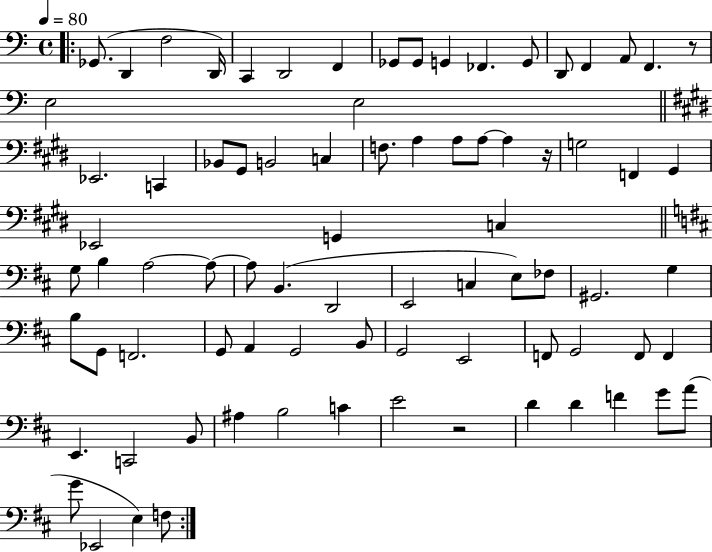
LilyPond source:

{
  \clef bass
  \time 4/4
  \defaultTimeSignature
  \key c \major
  \tempo 4 = 80
  \repeat volta 2 { \bar ".|:" ges,8.( d,4 f2 d,16) | c,4 d,2 f,4 | ges,8 ges,8 g,4 fes,4. g,8 | d,8 f,4 a,8 f,4. r8 | \break e2 e2 | \bar "||" \break \key e \major ees,2. c,4 | bes,8 gis,8 b,2 c4 | f8. a4 a8 a8~ a4 r16 | g2 f,4 gis,4 | \break ees,2 g,4 c4 | \bar "||" \break \key b \minor g8 b4 a2~ a8~ | a8 b,4.( d,2 | e,2 c4 e8) fes8 | gis,2. g4 | \break b8 g,8 f,2. | g,8 a,4 g,2 b,8 | g,2 e,2 | f,8 g,2 f,8 f,4 | \break e,4. c,2 b,8 | ais4 b2 c'4 | e'2 r2 | d'4 d'4 f'4 g'8 a'8( | \break g'8 ees,2 e4) f8 | }
}